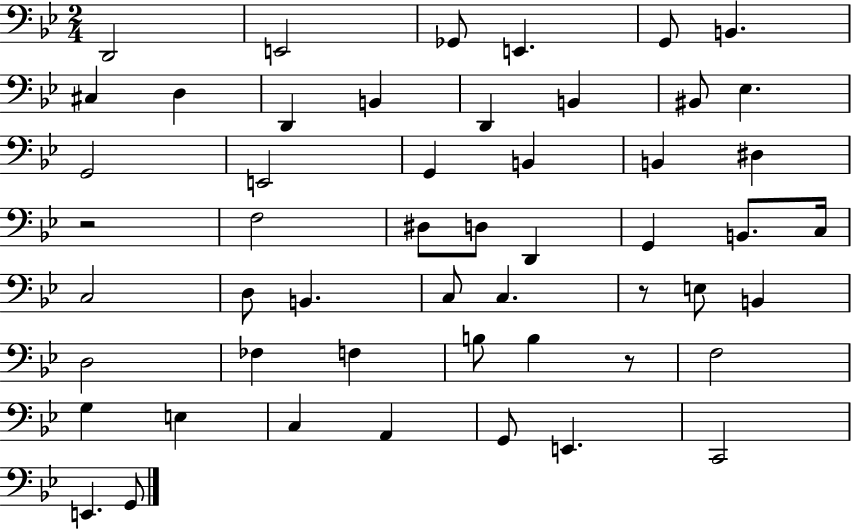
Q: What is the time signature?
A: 2/4